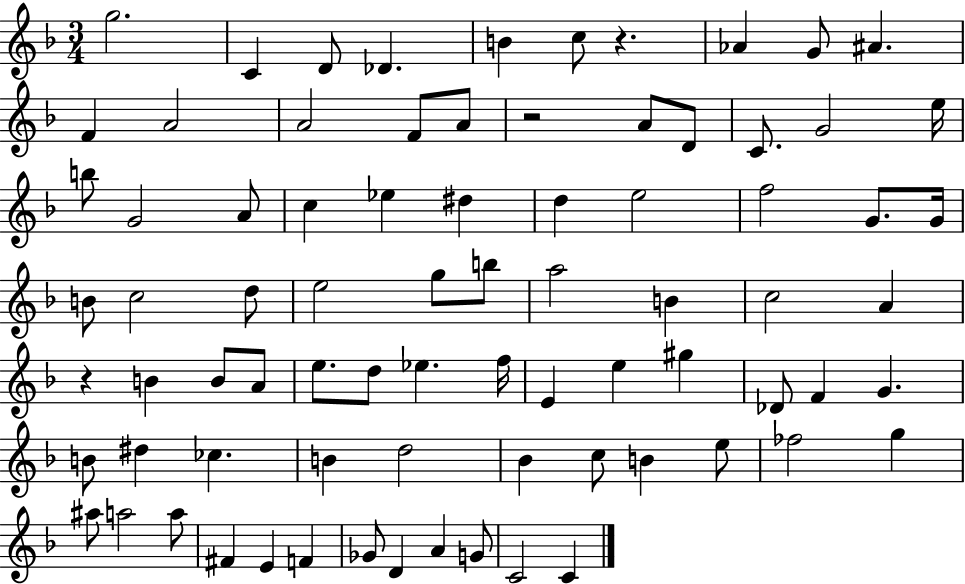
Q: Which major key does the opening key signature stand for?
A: F major